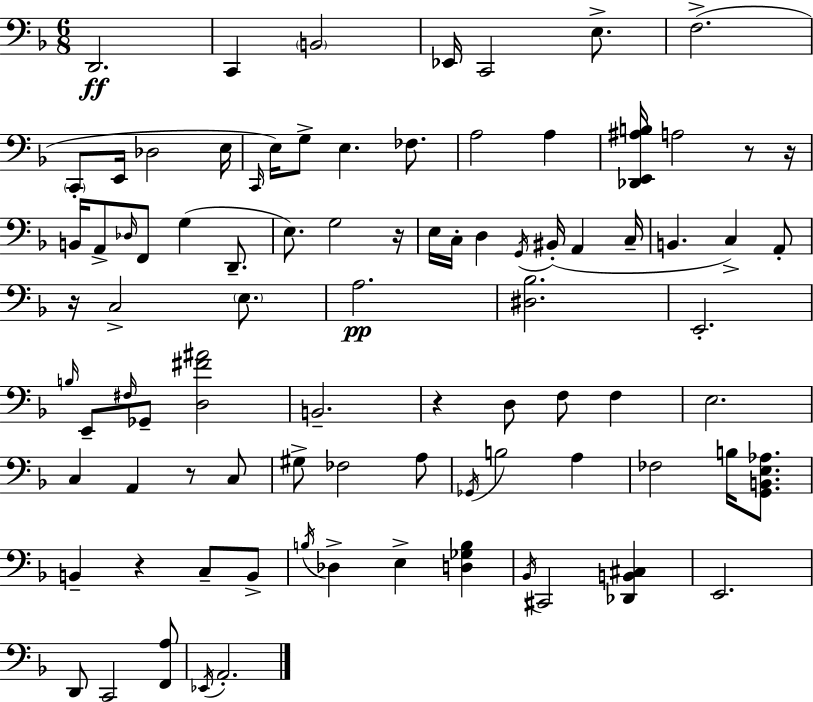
D2/h. C2/q B2/h Eb2/s C2/h E3/e. F3/h. C2/e E2/s Db3/h E3/s {C2/s} E3/s G3/e E3/q. Fb3/e. A3/h A3/q [Db2,E2,A#3,B3]/s A3/h R/e R/s B2/s A2/e {Db3/s} F2/e G3/q D2/e. E3/e. G3/h R/s E3/s C3/s D3/q {G2/s} B#2/s A2/q C3/s B2/q. C3/q A2/e R/s C3/h E3/e. A3/h. [D#3,Bb3]/h. E2/h. {B3/s} E2/e {F#3/s} Gb2/e [D3,F#4,A#4]/h B2/h. R/q D3/e F3/e F3/q E3/h. C3/q A2/q R/e C3/e G#3/e Fb3/h A3/e {Gb2/s} B3/h A3/q Fb3/h B3/s [G2,B2,E3,Ab3]/e. B2/q R/q C3/e B2/e {B3/s} Db3/q E3/q [D3,Gb3,B3]/q {Bb2/s} C#2/h [Db2,B2,C#3]/q E2/h. D2/e C2/h [F2,A3]/e {Eb2/s} A2/h.